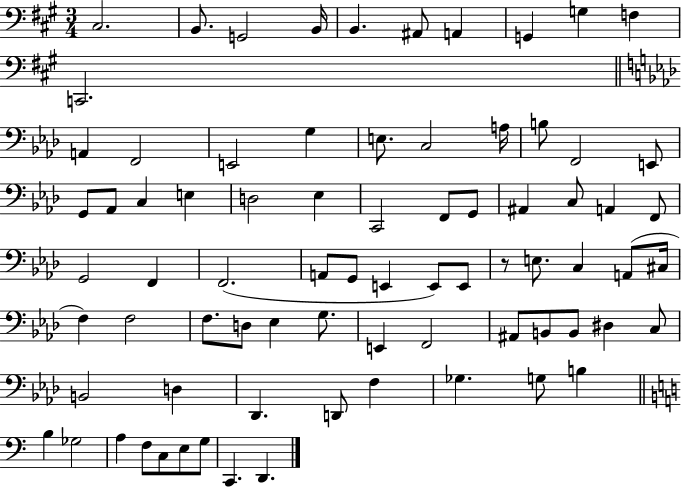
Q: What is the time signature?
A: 3/4